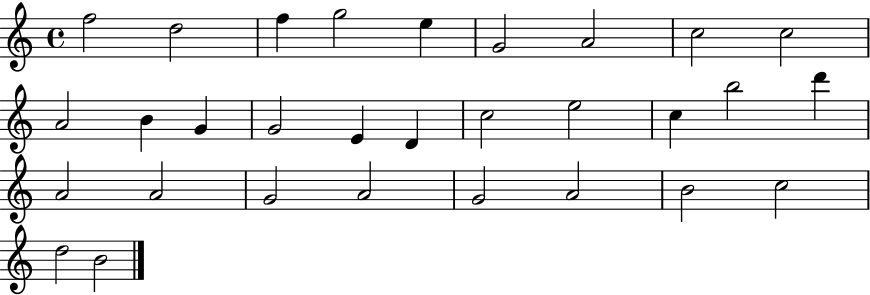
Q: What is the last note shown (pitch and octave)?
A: B4